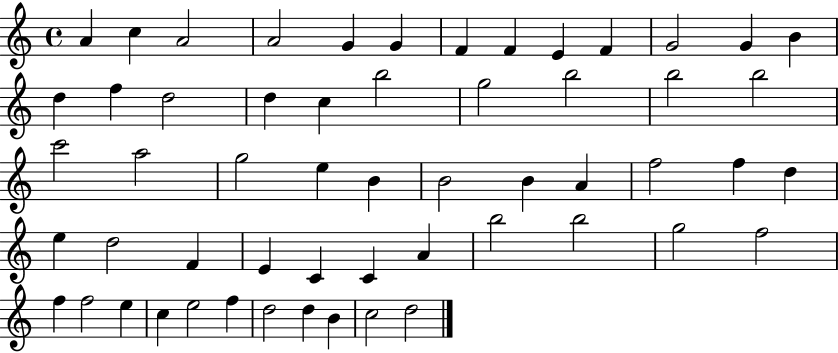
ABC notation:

X:1
T:
M:C
L:1/8
K:C
A2 c2 A4 | A4 G2 G2 | F2 F2 E2 F2 | G4 G2 B2 |
d2 f2 d4 | d2 c2 b4 | g4 b4 | b4 b4 |
c'4 a4 | g4 e2 B2 | B4 B2 A2 | f4 f2 d2 |
e2 d4 F2 | E2 C2 C2 A2 | b4 b4 | g4 f4 |
f2 f4 e2 | c2 e4 f2 | d4 d2 B2 | c4 d4 |]